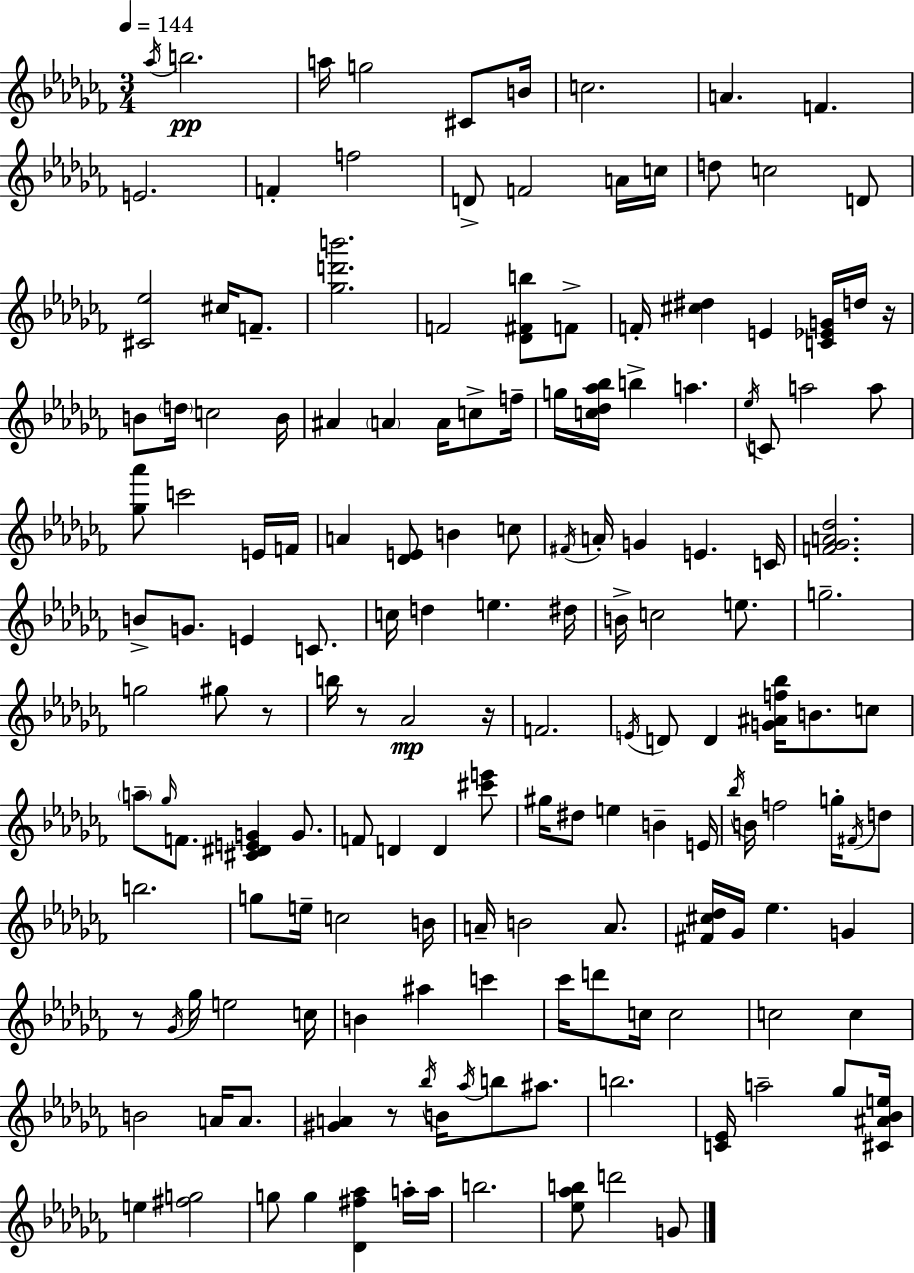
{Ab5/s} B5/h. A5/s G5/h C#4/e B4/s C5/h. A4/q. F4/q. E4/h. F4/q F5/h D4/e F4/h A4/s C5/s D5/e C5/h D4/e [C#4,Eb5]/h C#5/s F4/e. [Gb5,D6,B6]/h. F4/h [Db4,F#4,B5]/e F4/e F4/s [C#5,D#5]/q E4/q [C4,Eb4,G4]/s D5/s R/s B4/e D5/s C5/h B4/s A#4/q A4/q A4/s C5/e F5/s G5/s [C5,Db5,Ab5,Bb5]/s B5/q A5/q. {Eb5/s} C4/e A5/h A5/e [Gb5,Ab6]/e C6/h E4/s F4/s A4/q [Db4,E4]/e B4/q C5/e {F#4/s} A4/s G4/q E4/q. C4/s [F4,Gb4,A4,Db5]/h. B4/e G4/e. E4/q C4/e. C5/s D5/q E5/q. D#5/s B4/s C5/h E5/e. G5/h. G5/h G#5/e R/e B5/s R/e Ab4/h R/s F4/h. {E4/s} D4/e D4/q [G4,A#4,F5,Bb5]/s B4/e. C5/e A5/e {Gb5/s} F4/e. [C#4,D#4,E4,G4]/q G4/e. F4/e D4/q D4/q [C#6,E6]/e G#5/s D#5/e E5/q B4/q E4/s {Bb5/s} B4/s F5/h G5/s {F#4/s} D5/e B5/h. G5/e E5/s C5/h B4/s A4/s B4/h A4/e. [F#4,C#5,Db5]/s Gb4/s Eb5/q. G4/q R/e {Gb4/s} Gb5/s E5/h C5/s B4/q A#5/q C6/q Cb6/s D6/e C5/s C5/h C5/h C5/q B4/h A4/s A4/e. [G#4,A4]/q R/e {Bb5/s} B4/s {Ab5/s} B5/e A#5/e. B5/h. [C4,Eb4]/s A5/h Gb5/e [C#4,A#4,Bb4,E5]/s E5/q [F#5,G5]/h G5/e G5/q [Db4,F#5,Ab5]/q A5/s A5/s B5/h. [Eb5,Ab5,B5]/e D6/h G4/e